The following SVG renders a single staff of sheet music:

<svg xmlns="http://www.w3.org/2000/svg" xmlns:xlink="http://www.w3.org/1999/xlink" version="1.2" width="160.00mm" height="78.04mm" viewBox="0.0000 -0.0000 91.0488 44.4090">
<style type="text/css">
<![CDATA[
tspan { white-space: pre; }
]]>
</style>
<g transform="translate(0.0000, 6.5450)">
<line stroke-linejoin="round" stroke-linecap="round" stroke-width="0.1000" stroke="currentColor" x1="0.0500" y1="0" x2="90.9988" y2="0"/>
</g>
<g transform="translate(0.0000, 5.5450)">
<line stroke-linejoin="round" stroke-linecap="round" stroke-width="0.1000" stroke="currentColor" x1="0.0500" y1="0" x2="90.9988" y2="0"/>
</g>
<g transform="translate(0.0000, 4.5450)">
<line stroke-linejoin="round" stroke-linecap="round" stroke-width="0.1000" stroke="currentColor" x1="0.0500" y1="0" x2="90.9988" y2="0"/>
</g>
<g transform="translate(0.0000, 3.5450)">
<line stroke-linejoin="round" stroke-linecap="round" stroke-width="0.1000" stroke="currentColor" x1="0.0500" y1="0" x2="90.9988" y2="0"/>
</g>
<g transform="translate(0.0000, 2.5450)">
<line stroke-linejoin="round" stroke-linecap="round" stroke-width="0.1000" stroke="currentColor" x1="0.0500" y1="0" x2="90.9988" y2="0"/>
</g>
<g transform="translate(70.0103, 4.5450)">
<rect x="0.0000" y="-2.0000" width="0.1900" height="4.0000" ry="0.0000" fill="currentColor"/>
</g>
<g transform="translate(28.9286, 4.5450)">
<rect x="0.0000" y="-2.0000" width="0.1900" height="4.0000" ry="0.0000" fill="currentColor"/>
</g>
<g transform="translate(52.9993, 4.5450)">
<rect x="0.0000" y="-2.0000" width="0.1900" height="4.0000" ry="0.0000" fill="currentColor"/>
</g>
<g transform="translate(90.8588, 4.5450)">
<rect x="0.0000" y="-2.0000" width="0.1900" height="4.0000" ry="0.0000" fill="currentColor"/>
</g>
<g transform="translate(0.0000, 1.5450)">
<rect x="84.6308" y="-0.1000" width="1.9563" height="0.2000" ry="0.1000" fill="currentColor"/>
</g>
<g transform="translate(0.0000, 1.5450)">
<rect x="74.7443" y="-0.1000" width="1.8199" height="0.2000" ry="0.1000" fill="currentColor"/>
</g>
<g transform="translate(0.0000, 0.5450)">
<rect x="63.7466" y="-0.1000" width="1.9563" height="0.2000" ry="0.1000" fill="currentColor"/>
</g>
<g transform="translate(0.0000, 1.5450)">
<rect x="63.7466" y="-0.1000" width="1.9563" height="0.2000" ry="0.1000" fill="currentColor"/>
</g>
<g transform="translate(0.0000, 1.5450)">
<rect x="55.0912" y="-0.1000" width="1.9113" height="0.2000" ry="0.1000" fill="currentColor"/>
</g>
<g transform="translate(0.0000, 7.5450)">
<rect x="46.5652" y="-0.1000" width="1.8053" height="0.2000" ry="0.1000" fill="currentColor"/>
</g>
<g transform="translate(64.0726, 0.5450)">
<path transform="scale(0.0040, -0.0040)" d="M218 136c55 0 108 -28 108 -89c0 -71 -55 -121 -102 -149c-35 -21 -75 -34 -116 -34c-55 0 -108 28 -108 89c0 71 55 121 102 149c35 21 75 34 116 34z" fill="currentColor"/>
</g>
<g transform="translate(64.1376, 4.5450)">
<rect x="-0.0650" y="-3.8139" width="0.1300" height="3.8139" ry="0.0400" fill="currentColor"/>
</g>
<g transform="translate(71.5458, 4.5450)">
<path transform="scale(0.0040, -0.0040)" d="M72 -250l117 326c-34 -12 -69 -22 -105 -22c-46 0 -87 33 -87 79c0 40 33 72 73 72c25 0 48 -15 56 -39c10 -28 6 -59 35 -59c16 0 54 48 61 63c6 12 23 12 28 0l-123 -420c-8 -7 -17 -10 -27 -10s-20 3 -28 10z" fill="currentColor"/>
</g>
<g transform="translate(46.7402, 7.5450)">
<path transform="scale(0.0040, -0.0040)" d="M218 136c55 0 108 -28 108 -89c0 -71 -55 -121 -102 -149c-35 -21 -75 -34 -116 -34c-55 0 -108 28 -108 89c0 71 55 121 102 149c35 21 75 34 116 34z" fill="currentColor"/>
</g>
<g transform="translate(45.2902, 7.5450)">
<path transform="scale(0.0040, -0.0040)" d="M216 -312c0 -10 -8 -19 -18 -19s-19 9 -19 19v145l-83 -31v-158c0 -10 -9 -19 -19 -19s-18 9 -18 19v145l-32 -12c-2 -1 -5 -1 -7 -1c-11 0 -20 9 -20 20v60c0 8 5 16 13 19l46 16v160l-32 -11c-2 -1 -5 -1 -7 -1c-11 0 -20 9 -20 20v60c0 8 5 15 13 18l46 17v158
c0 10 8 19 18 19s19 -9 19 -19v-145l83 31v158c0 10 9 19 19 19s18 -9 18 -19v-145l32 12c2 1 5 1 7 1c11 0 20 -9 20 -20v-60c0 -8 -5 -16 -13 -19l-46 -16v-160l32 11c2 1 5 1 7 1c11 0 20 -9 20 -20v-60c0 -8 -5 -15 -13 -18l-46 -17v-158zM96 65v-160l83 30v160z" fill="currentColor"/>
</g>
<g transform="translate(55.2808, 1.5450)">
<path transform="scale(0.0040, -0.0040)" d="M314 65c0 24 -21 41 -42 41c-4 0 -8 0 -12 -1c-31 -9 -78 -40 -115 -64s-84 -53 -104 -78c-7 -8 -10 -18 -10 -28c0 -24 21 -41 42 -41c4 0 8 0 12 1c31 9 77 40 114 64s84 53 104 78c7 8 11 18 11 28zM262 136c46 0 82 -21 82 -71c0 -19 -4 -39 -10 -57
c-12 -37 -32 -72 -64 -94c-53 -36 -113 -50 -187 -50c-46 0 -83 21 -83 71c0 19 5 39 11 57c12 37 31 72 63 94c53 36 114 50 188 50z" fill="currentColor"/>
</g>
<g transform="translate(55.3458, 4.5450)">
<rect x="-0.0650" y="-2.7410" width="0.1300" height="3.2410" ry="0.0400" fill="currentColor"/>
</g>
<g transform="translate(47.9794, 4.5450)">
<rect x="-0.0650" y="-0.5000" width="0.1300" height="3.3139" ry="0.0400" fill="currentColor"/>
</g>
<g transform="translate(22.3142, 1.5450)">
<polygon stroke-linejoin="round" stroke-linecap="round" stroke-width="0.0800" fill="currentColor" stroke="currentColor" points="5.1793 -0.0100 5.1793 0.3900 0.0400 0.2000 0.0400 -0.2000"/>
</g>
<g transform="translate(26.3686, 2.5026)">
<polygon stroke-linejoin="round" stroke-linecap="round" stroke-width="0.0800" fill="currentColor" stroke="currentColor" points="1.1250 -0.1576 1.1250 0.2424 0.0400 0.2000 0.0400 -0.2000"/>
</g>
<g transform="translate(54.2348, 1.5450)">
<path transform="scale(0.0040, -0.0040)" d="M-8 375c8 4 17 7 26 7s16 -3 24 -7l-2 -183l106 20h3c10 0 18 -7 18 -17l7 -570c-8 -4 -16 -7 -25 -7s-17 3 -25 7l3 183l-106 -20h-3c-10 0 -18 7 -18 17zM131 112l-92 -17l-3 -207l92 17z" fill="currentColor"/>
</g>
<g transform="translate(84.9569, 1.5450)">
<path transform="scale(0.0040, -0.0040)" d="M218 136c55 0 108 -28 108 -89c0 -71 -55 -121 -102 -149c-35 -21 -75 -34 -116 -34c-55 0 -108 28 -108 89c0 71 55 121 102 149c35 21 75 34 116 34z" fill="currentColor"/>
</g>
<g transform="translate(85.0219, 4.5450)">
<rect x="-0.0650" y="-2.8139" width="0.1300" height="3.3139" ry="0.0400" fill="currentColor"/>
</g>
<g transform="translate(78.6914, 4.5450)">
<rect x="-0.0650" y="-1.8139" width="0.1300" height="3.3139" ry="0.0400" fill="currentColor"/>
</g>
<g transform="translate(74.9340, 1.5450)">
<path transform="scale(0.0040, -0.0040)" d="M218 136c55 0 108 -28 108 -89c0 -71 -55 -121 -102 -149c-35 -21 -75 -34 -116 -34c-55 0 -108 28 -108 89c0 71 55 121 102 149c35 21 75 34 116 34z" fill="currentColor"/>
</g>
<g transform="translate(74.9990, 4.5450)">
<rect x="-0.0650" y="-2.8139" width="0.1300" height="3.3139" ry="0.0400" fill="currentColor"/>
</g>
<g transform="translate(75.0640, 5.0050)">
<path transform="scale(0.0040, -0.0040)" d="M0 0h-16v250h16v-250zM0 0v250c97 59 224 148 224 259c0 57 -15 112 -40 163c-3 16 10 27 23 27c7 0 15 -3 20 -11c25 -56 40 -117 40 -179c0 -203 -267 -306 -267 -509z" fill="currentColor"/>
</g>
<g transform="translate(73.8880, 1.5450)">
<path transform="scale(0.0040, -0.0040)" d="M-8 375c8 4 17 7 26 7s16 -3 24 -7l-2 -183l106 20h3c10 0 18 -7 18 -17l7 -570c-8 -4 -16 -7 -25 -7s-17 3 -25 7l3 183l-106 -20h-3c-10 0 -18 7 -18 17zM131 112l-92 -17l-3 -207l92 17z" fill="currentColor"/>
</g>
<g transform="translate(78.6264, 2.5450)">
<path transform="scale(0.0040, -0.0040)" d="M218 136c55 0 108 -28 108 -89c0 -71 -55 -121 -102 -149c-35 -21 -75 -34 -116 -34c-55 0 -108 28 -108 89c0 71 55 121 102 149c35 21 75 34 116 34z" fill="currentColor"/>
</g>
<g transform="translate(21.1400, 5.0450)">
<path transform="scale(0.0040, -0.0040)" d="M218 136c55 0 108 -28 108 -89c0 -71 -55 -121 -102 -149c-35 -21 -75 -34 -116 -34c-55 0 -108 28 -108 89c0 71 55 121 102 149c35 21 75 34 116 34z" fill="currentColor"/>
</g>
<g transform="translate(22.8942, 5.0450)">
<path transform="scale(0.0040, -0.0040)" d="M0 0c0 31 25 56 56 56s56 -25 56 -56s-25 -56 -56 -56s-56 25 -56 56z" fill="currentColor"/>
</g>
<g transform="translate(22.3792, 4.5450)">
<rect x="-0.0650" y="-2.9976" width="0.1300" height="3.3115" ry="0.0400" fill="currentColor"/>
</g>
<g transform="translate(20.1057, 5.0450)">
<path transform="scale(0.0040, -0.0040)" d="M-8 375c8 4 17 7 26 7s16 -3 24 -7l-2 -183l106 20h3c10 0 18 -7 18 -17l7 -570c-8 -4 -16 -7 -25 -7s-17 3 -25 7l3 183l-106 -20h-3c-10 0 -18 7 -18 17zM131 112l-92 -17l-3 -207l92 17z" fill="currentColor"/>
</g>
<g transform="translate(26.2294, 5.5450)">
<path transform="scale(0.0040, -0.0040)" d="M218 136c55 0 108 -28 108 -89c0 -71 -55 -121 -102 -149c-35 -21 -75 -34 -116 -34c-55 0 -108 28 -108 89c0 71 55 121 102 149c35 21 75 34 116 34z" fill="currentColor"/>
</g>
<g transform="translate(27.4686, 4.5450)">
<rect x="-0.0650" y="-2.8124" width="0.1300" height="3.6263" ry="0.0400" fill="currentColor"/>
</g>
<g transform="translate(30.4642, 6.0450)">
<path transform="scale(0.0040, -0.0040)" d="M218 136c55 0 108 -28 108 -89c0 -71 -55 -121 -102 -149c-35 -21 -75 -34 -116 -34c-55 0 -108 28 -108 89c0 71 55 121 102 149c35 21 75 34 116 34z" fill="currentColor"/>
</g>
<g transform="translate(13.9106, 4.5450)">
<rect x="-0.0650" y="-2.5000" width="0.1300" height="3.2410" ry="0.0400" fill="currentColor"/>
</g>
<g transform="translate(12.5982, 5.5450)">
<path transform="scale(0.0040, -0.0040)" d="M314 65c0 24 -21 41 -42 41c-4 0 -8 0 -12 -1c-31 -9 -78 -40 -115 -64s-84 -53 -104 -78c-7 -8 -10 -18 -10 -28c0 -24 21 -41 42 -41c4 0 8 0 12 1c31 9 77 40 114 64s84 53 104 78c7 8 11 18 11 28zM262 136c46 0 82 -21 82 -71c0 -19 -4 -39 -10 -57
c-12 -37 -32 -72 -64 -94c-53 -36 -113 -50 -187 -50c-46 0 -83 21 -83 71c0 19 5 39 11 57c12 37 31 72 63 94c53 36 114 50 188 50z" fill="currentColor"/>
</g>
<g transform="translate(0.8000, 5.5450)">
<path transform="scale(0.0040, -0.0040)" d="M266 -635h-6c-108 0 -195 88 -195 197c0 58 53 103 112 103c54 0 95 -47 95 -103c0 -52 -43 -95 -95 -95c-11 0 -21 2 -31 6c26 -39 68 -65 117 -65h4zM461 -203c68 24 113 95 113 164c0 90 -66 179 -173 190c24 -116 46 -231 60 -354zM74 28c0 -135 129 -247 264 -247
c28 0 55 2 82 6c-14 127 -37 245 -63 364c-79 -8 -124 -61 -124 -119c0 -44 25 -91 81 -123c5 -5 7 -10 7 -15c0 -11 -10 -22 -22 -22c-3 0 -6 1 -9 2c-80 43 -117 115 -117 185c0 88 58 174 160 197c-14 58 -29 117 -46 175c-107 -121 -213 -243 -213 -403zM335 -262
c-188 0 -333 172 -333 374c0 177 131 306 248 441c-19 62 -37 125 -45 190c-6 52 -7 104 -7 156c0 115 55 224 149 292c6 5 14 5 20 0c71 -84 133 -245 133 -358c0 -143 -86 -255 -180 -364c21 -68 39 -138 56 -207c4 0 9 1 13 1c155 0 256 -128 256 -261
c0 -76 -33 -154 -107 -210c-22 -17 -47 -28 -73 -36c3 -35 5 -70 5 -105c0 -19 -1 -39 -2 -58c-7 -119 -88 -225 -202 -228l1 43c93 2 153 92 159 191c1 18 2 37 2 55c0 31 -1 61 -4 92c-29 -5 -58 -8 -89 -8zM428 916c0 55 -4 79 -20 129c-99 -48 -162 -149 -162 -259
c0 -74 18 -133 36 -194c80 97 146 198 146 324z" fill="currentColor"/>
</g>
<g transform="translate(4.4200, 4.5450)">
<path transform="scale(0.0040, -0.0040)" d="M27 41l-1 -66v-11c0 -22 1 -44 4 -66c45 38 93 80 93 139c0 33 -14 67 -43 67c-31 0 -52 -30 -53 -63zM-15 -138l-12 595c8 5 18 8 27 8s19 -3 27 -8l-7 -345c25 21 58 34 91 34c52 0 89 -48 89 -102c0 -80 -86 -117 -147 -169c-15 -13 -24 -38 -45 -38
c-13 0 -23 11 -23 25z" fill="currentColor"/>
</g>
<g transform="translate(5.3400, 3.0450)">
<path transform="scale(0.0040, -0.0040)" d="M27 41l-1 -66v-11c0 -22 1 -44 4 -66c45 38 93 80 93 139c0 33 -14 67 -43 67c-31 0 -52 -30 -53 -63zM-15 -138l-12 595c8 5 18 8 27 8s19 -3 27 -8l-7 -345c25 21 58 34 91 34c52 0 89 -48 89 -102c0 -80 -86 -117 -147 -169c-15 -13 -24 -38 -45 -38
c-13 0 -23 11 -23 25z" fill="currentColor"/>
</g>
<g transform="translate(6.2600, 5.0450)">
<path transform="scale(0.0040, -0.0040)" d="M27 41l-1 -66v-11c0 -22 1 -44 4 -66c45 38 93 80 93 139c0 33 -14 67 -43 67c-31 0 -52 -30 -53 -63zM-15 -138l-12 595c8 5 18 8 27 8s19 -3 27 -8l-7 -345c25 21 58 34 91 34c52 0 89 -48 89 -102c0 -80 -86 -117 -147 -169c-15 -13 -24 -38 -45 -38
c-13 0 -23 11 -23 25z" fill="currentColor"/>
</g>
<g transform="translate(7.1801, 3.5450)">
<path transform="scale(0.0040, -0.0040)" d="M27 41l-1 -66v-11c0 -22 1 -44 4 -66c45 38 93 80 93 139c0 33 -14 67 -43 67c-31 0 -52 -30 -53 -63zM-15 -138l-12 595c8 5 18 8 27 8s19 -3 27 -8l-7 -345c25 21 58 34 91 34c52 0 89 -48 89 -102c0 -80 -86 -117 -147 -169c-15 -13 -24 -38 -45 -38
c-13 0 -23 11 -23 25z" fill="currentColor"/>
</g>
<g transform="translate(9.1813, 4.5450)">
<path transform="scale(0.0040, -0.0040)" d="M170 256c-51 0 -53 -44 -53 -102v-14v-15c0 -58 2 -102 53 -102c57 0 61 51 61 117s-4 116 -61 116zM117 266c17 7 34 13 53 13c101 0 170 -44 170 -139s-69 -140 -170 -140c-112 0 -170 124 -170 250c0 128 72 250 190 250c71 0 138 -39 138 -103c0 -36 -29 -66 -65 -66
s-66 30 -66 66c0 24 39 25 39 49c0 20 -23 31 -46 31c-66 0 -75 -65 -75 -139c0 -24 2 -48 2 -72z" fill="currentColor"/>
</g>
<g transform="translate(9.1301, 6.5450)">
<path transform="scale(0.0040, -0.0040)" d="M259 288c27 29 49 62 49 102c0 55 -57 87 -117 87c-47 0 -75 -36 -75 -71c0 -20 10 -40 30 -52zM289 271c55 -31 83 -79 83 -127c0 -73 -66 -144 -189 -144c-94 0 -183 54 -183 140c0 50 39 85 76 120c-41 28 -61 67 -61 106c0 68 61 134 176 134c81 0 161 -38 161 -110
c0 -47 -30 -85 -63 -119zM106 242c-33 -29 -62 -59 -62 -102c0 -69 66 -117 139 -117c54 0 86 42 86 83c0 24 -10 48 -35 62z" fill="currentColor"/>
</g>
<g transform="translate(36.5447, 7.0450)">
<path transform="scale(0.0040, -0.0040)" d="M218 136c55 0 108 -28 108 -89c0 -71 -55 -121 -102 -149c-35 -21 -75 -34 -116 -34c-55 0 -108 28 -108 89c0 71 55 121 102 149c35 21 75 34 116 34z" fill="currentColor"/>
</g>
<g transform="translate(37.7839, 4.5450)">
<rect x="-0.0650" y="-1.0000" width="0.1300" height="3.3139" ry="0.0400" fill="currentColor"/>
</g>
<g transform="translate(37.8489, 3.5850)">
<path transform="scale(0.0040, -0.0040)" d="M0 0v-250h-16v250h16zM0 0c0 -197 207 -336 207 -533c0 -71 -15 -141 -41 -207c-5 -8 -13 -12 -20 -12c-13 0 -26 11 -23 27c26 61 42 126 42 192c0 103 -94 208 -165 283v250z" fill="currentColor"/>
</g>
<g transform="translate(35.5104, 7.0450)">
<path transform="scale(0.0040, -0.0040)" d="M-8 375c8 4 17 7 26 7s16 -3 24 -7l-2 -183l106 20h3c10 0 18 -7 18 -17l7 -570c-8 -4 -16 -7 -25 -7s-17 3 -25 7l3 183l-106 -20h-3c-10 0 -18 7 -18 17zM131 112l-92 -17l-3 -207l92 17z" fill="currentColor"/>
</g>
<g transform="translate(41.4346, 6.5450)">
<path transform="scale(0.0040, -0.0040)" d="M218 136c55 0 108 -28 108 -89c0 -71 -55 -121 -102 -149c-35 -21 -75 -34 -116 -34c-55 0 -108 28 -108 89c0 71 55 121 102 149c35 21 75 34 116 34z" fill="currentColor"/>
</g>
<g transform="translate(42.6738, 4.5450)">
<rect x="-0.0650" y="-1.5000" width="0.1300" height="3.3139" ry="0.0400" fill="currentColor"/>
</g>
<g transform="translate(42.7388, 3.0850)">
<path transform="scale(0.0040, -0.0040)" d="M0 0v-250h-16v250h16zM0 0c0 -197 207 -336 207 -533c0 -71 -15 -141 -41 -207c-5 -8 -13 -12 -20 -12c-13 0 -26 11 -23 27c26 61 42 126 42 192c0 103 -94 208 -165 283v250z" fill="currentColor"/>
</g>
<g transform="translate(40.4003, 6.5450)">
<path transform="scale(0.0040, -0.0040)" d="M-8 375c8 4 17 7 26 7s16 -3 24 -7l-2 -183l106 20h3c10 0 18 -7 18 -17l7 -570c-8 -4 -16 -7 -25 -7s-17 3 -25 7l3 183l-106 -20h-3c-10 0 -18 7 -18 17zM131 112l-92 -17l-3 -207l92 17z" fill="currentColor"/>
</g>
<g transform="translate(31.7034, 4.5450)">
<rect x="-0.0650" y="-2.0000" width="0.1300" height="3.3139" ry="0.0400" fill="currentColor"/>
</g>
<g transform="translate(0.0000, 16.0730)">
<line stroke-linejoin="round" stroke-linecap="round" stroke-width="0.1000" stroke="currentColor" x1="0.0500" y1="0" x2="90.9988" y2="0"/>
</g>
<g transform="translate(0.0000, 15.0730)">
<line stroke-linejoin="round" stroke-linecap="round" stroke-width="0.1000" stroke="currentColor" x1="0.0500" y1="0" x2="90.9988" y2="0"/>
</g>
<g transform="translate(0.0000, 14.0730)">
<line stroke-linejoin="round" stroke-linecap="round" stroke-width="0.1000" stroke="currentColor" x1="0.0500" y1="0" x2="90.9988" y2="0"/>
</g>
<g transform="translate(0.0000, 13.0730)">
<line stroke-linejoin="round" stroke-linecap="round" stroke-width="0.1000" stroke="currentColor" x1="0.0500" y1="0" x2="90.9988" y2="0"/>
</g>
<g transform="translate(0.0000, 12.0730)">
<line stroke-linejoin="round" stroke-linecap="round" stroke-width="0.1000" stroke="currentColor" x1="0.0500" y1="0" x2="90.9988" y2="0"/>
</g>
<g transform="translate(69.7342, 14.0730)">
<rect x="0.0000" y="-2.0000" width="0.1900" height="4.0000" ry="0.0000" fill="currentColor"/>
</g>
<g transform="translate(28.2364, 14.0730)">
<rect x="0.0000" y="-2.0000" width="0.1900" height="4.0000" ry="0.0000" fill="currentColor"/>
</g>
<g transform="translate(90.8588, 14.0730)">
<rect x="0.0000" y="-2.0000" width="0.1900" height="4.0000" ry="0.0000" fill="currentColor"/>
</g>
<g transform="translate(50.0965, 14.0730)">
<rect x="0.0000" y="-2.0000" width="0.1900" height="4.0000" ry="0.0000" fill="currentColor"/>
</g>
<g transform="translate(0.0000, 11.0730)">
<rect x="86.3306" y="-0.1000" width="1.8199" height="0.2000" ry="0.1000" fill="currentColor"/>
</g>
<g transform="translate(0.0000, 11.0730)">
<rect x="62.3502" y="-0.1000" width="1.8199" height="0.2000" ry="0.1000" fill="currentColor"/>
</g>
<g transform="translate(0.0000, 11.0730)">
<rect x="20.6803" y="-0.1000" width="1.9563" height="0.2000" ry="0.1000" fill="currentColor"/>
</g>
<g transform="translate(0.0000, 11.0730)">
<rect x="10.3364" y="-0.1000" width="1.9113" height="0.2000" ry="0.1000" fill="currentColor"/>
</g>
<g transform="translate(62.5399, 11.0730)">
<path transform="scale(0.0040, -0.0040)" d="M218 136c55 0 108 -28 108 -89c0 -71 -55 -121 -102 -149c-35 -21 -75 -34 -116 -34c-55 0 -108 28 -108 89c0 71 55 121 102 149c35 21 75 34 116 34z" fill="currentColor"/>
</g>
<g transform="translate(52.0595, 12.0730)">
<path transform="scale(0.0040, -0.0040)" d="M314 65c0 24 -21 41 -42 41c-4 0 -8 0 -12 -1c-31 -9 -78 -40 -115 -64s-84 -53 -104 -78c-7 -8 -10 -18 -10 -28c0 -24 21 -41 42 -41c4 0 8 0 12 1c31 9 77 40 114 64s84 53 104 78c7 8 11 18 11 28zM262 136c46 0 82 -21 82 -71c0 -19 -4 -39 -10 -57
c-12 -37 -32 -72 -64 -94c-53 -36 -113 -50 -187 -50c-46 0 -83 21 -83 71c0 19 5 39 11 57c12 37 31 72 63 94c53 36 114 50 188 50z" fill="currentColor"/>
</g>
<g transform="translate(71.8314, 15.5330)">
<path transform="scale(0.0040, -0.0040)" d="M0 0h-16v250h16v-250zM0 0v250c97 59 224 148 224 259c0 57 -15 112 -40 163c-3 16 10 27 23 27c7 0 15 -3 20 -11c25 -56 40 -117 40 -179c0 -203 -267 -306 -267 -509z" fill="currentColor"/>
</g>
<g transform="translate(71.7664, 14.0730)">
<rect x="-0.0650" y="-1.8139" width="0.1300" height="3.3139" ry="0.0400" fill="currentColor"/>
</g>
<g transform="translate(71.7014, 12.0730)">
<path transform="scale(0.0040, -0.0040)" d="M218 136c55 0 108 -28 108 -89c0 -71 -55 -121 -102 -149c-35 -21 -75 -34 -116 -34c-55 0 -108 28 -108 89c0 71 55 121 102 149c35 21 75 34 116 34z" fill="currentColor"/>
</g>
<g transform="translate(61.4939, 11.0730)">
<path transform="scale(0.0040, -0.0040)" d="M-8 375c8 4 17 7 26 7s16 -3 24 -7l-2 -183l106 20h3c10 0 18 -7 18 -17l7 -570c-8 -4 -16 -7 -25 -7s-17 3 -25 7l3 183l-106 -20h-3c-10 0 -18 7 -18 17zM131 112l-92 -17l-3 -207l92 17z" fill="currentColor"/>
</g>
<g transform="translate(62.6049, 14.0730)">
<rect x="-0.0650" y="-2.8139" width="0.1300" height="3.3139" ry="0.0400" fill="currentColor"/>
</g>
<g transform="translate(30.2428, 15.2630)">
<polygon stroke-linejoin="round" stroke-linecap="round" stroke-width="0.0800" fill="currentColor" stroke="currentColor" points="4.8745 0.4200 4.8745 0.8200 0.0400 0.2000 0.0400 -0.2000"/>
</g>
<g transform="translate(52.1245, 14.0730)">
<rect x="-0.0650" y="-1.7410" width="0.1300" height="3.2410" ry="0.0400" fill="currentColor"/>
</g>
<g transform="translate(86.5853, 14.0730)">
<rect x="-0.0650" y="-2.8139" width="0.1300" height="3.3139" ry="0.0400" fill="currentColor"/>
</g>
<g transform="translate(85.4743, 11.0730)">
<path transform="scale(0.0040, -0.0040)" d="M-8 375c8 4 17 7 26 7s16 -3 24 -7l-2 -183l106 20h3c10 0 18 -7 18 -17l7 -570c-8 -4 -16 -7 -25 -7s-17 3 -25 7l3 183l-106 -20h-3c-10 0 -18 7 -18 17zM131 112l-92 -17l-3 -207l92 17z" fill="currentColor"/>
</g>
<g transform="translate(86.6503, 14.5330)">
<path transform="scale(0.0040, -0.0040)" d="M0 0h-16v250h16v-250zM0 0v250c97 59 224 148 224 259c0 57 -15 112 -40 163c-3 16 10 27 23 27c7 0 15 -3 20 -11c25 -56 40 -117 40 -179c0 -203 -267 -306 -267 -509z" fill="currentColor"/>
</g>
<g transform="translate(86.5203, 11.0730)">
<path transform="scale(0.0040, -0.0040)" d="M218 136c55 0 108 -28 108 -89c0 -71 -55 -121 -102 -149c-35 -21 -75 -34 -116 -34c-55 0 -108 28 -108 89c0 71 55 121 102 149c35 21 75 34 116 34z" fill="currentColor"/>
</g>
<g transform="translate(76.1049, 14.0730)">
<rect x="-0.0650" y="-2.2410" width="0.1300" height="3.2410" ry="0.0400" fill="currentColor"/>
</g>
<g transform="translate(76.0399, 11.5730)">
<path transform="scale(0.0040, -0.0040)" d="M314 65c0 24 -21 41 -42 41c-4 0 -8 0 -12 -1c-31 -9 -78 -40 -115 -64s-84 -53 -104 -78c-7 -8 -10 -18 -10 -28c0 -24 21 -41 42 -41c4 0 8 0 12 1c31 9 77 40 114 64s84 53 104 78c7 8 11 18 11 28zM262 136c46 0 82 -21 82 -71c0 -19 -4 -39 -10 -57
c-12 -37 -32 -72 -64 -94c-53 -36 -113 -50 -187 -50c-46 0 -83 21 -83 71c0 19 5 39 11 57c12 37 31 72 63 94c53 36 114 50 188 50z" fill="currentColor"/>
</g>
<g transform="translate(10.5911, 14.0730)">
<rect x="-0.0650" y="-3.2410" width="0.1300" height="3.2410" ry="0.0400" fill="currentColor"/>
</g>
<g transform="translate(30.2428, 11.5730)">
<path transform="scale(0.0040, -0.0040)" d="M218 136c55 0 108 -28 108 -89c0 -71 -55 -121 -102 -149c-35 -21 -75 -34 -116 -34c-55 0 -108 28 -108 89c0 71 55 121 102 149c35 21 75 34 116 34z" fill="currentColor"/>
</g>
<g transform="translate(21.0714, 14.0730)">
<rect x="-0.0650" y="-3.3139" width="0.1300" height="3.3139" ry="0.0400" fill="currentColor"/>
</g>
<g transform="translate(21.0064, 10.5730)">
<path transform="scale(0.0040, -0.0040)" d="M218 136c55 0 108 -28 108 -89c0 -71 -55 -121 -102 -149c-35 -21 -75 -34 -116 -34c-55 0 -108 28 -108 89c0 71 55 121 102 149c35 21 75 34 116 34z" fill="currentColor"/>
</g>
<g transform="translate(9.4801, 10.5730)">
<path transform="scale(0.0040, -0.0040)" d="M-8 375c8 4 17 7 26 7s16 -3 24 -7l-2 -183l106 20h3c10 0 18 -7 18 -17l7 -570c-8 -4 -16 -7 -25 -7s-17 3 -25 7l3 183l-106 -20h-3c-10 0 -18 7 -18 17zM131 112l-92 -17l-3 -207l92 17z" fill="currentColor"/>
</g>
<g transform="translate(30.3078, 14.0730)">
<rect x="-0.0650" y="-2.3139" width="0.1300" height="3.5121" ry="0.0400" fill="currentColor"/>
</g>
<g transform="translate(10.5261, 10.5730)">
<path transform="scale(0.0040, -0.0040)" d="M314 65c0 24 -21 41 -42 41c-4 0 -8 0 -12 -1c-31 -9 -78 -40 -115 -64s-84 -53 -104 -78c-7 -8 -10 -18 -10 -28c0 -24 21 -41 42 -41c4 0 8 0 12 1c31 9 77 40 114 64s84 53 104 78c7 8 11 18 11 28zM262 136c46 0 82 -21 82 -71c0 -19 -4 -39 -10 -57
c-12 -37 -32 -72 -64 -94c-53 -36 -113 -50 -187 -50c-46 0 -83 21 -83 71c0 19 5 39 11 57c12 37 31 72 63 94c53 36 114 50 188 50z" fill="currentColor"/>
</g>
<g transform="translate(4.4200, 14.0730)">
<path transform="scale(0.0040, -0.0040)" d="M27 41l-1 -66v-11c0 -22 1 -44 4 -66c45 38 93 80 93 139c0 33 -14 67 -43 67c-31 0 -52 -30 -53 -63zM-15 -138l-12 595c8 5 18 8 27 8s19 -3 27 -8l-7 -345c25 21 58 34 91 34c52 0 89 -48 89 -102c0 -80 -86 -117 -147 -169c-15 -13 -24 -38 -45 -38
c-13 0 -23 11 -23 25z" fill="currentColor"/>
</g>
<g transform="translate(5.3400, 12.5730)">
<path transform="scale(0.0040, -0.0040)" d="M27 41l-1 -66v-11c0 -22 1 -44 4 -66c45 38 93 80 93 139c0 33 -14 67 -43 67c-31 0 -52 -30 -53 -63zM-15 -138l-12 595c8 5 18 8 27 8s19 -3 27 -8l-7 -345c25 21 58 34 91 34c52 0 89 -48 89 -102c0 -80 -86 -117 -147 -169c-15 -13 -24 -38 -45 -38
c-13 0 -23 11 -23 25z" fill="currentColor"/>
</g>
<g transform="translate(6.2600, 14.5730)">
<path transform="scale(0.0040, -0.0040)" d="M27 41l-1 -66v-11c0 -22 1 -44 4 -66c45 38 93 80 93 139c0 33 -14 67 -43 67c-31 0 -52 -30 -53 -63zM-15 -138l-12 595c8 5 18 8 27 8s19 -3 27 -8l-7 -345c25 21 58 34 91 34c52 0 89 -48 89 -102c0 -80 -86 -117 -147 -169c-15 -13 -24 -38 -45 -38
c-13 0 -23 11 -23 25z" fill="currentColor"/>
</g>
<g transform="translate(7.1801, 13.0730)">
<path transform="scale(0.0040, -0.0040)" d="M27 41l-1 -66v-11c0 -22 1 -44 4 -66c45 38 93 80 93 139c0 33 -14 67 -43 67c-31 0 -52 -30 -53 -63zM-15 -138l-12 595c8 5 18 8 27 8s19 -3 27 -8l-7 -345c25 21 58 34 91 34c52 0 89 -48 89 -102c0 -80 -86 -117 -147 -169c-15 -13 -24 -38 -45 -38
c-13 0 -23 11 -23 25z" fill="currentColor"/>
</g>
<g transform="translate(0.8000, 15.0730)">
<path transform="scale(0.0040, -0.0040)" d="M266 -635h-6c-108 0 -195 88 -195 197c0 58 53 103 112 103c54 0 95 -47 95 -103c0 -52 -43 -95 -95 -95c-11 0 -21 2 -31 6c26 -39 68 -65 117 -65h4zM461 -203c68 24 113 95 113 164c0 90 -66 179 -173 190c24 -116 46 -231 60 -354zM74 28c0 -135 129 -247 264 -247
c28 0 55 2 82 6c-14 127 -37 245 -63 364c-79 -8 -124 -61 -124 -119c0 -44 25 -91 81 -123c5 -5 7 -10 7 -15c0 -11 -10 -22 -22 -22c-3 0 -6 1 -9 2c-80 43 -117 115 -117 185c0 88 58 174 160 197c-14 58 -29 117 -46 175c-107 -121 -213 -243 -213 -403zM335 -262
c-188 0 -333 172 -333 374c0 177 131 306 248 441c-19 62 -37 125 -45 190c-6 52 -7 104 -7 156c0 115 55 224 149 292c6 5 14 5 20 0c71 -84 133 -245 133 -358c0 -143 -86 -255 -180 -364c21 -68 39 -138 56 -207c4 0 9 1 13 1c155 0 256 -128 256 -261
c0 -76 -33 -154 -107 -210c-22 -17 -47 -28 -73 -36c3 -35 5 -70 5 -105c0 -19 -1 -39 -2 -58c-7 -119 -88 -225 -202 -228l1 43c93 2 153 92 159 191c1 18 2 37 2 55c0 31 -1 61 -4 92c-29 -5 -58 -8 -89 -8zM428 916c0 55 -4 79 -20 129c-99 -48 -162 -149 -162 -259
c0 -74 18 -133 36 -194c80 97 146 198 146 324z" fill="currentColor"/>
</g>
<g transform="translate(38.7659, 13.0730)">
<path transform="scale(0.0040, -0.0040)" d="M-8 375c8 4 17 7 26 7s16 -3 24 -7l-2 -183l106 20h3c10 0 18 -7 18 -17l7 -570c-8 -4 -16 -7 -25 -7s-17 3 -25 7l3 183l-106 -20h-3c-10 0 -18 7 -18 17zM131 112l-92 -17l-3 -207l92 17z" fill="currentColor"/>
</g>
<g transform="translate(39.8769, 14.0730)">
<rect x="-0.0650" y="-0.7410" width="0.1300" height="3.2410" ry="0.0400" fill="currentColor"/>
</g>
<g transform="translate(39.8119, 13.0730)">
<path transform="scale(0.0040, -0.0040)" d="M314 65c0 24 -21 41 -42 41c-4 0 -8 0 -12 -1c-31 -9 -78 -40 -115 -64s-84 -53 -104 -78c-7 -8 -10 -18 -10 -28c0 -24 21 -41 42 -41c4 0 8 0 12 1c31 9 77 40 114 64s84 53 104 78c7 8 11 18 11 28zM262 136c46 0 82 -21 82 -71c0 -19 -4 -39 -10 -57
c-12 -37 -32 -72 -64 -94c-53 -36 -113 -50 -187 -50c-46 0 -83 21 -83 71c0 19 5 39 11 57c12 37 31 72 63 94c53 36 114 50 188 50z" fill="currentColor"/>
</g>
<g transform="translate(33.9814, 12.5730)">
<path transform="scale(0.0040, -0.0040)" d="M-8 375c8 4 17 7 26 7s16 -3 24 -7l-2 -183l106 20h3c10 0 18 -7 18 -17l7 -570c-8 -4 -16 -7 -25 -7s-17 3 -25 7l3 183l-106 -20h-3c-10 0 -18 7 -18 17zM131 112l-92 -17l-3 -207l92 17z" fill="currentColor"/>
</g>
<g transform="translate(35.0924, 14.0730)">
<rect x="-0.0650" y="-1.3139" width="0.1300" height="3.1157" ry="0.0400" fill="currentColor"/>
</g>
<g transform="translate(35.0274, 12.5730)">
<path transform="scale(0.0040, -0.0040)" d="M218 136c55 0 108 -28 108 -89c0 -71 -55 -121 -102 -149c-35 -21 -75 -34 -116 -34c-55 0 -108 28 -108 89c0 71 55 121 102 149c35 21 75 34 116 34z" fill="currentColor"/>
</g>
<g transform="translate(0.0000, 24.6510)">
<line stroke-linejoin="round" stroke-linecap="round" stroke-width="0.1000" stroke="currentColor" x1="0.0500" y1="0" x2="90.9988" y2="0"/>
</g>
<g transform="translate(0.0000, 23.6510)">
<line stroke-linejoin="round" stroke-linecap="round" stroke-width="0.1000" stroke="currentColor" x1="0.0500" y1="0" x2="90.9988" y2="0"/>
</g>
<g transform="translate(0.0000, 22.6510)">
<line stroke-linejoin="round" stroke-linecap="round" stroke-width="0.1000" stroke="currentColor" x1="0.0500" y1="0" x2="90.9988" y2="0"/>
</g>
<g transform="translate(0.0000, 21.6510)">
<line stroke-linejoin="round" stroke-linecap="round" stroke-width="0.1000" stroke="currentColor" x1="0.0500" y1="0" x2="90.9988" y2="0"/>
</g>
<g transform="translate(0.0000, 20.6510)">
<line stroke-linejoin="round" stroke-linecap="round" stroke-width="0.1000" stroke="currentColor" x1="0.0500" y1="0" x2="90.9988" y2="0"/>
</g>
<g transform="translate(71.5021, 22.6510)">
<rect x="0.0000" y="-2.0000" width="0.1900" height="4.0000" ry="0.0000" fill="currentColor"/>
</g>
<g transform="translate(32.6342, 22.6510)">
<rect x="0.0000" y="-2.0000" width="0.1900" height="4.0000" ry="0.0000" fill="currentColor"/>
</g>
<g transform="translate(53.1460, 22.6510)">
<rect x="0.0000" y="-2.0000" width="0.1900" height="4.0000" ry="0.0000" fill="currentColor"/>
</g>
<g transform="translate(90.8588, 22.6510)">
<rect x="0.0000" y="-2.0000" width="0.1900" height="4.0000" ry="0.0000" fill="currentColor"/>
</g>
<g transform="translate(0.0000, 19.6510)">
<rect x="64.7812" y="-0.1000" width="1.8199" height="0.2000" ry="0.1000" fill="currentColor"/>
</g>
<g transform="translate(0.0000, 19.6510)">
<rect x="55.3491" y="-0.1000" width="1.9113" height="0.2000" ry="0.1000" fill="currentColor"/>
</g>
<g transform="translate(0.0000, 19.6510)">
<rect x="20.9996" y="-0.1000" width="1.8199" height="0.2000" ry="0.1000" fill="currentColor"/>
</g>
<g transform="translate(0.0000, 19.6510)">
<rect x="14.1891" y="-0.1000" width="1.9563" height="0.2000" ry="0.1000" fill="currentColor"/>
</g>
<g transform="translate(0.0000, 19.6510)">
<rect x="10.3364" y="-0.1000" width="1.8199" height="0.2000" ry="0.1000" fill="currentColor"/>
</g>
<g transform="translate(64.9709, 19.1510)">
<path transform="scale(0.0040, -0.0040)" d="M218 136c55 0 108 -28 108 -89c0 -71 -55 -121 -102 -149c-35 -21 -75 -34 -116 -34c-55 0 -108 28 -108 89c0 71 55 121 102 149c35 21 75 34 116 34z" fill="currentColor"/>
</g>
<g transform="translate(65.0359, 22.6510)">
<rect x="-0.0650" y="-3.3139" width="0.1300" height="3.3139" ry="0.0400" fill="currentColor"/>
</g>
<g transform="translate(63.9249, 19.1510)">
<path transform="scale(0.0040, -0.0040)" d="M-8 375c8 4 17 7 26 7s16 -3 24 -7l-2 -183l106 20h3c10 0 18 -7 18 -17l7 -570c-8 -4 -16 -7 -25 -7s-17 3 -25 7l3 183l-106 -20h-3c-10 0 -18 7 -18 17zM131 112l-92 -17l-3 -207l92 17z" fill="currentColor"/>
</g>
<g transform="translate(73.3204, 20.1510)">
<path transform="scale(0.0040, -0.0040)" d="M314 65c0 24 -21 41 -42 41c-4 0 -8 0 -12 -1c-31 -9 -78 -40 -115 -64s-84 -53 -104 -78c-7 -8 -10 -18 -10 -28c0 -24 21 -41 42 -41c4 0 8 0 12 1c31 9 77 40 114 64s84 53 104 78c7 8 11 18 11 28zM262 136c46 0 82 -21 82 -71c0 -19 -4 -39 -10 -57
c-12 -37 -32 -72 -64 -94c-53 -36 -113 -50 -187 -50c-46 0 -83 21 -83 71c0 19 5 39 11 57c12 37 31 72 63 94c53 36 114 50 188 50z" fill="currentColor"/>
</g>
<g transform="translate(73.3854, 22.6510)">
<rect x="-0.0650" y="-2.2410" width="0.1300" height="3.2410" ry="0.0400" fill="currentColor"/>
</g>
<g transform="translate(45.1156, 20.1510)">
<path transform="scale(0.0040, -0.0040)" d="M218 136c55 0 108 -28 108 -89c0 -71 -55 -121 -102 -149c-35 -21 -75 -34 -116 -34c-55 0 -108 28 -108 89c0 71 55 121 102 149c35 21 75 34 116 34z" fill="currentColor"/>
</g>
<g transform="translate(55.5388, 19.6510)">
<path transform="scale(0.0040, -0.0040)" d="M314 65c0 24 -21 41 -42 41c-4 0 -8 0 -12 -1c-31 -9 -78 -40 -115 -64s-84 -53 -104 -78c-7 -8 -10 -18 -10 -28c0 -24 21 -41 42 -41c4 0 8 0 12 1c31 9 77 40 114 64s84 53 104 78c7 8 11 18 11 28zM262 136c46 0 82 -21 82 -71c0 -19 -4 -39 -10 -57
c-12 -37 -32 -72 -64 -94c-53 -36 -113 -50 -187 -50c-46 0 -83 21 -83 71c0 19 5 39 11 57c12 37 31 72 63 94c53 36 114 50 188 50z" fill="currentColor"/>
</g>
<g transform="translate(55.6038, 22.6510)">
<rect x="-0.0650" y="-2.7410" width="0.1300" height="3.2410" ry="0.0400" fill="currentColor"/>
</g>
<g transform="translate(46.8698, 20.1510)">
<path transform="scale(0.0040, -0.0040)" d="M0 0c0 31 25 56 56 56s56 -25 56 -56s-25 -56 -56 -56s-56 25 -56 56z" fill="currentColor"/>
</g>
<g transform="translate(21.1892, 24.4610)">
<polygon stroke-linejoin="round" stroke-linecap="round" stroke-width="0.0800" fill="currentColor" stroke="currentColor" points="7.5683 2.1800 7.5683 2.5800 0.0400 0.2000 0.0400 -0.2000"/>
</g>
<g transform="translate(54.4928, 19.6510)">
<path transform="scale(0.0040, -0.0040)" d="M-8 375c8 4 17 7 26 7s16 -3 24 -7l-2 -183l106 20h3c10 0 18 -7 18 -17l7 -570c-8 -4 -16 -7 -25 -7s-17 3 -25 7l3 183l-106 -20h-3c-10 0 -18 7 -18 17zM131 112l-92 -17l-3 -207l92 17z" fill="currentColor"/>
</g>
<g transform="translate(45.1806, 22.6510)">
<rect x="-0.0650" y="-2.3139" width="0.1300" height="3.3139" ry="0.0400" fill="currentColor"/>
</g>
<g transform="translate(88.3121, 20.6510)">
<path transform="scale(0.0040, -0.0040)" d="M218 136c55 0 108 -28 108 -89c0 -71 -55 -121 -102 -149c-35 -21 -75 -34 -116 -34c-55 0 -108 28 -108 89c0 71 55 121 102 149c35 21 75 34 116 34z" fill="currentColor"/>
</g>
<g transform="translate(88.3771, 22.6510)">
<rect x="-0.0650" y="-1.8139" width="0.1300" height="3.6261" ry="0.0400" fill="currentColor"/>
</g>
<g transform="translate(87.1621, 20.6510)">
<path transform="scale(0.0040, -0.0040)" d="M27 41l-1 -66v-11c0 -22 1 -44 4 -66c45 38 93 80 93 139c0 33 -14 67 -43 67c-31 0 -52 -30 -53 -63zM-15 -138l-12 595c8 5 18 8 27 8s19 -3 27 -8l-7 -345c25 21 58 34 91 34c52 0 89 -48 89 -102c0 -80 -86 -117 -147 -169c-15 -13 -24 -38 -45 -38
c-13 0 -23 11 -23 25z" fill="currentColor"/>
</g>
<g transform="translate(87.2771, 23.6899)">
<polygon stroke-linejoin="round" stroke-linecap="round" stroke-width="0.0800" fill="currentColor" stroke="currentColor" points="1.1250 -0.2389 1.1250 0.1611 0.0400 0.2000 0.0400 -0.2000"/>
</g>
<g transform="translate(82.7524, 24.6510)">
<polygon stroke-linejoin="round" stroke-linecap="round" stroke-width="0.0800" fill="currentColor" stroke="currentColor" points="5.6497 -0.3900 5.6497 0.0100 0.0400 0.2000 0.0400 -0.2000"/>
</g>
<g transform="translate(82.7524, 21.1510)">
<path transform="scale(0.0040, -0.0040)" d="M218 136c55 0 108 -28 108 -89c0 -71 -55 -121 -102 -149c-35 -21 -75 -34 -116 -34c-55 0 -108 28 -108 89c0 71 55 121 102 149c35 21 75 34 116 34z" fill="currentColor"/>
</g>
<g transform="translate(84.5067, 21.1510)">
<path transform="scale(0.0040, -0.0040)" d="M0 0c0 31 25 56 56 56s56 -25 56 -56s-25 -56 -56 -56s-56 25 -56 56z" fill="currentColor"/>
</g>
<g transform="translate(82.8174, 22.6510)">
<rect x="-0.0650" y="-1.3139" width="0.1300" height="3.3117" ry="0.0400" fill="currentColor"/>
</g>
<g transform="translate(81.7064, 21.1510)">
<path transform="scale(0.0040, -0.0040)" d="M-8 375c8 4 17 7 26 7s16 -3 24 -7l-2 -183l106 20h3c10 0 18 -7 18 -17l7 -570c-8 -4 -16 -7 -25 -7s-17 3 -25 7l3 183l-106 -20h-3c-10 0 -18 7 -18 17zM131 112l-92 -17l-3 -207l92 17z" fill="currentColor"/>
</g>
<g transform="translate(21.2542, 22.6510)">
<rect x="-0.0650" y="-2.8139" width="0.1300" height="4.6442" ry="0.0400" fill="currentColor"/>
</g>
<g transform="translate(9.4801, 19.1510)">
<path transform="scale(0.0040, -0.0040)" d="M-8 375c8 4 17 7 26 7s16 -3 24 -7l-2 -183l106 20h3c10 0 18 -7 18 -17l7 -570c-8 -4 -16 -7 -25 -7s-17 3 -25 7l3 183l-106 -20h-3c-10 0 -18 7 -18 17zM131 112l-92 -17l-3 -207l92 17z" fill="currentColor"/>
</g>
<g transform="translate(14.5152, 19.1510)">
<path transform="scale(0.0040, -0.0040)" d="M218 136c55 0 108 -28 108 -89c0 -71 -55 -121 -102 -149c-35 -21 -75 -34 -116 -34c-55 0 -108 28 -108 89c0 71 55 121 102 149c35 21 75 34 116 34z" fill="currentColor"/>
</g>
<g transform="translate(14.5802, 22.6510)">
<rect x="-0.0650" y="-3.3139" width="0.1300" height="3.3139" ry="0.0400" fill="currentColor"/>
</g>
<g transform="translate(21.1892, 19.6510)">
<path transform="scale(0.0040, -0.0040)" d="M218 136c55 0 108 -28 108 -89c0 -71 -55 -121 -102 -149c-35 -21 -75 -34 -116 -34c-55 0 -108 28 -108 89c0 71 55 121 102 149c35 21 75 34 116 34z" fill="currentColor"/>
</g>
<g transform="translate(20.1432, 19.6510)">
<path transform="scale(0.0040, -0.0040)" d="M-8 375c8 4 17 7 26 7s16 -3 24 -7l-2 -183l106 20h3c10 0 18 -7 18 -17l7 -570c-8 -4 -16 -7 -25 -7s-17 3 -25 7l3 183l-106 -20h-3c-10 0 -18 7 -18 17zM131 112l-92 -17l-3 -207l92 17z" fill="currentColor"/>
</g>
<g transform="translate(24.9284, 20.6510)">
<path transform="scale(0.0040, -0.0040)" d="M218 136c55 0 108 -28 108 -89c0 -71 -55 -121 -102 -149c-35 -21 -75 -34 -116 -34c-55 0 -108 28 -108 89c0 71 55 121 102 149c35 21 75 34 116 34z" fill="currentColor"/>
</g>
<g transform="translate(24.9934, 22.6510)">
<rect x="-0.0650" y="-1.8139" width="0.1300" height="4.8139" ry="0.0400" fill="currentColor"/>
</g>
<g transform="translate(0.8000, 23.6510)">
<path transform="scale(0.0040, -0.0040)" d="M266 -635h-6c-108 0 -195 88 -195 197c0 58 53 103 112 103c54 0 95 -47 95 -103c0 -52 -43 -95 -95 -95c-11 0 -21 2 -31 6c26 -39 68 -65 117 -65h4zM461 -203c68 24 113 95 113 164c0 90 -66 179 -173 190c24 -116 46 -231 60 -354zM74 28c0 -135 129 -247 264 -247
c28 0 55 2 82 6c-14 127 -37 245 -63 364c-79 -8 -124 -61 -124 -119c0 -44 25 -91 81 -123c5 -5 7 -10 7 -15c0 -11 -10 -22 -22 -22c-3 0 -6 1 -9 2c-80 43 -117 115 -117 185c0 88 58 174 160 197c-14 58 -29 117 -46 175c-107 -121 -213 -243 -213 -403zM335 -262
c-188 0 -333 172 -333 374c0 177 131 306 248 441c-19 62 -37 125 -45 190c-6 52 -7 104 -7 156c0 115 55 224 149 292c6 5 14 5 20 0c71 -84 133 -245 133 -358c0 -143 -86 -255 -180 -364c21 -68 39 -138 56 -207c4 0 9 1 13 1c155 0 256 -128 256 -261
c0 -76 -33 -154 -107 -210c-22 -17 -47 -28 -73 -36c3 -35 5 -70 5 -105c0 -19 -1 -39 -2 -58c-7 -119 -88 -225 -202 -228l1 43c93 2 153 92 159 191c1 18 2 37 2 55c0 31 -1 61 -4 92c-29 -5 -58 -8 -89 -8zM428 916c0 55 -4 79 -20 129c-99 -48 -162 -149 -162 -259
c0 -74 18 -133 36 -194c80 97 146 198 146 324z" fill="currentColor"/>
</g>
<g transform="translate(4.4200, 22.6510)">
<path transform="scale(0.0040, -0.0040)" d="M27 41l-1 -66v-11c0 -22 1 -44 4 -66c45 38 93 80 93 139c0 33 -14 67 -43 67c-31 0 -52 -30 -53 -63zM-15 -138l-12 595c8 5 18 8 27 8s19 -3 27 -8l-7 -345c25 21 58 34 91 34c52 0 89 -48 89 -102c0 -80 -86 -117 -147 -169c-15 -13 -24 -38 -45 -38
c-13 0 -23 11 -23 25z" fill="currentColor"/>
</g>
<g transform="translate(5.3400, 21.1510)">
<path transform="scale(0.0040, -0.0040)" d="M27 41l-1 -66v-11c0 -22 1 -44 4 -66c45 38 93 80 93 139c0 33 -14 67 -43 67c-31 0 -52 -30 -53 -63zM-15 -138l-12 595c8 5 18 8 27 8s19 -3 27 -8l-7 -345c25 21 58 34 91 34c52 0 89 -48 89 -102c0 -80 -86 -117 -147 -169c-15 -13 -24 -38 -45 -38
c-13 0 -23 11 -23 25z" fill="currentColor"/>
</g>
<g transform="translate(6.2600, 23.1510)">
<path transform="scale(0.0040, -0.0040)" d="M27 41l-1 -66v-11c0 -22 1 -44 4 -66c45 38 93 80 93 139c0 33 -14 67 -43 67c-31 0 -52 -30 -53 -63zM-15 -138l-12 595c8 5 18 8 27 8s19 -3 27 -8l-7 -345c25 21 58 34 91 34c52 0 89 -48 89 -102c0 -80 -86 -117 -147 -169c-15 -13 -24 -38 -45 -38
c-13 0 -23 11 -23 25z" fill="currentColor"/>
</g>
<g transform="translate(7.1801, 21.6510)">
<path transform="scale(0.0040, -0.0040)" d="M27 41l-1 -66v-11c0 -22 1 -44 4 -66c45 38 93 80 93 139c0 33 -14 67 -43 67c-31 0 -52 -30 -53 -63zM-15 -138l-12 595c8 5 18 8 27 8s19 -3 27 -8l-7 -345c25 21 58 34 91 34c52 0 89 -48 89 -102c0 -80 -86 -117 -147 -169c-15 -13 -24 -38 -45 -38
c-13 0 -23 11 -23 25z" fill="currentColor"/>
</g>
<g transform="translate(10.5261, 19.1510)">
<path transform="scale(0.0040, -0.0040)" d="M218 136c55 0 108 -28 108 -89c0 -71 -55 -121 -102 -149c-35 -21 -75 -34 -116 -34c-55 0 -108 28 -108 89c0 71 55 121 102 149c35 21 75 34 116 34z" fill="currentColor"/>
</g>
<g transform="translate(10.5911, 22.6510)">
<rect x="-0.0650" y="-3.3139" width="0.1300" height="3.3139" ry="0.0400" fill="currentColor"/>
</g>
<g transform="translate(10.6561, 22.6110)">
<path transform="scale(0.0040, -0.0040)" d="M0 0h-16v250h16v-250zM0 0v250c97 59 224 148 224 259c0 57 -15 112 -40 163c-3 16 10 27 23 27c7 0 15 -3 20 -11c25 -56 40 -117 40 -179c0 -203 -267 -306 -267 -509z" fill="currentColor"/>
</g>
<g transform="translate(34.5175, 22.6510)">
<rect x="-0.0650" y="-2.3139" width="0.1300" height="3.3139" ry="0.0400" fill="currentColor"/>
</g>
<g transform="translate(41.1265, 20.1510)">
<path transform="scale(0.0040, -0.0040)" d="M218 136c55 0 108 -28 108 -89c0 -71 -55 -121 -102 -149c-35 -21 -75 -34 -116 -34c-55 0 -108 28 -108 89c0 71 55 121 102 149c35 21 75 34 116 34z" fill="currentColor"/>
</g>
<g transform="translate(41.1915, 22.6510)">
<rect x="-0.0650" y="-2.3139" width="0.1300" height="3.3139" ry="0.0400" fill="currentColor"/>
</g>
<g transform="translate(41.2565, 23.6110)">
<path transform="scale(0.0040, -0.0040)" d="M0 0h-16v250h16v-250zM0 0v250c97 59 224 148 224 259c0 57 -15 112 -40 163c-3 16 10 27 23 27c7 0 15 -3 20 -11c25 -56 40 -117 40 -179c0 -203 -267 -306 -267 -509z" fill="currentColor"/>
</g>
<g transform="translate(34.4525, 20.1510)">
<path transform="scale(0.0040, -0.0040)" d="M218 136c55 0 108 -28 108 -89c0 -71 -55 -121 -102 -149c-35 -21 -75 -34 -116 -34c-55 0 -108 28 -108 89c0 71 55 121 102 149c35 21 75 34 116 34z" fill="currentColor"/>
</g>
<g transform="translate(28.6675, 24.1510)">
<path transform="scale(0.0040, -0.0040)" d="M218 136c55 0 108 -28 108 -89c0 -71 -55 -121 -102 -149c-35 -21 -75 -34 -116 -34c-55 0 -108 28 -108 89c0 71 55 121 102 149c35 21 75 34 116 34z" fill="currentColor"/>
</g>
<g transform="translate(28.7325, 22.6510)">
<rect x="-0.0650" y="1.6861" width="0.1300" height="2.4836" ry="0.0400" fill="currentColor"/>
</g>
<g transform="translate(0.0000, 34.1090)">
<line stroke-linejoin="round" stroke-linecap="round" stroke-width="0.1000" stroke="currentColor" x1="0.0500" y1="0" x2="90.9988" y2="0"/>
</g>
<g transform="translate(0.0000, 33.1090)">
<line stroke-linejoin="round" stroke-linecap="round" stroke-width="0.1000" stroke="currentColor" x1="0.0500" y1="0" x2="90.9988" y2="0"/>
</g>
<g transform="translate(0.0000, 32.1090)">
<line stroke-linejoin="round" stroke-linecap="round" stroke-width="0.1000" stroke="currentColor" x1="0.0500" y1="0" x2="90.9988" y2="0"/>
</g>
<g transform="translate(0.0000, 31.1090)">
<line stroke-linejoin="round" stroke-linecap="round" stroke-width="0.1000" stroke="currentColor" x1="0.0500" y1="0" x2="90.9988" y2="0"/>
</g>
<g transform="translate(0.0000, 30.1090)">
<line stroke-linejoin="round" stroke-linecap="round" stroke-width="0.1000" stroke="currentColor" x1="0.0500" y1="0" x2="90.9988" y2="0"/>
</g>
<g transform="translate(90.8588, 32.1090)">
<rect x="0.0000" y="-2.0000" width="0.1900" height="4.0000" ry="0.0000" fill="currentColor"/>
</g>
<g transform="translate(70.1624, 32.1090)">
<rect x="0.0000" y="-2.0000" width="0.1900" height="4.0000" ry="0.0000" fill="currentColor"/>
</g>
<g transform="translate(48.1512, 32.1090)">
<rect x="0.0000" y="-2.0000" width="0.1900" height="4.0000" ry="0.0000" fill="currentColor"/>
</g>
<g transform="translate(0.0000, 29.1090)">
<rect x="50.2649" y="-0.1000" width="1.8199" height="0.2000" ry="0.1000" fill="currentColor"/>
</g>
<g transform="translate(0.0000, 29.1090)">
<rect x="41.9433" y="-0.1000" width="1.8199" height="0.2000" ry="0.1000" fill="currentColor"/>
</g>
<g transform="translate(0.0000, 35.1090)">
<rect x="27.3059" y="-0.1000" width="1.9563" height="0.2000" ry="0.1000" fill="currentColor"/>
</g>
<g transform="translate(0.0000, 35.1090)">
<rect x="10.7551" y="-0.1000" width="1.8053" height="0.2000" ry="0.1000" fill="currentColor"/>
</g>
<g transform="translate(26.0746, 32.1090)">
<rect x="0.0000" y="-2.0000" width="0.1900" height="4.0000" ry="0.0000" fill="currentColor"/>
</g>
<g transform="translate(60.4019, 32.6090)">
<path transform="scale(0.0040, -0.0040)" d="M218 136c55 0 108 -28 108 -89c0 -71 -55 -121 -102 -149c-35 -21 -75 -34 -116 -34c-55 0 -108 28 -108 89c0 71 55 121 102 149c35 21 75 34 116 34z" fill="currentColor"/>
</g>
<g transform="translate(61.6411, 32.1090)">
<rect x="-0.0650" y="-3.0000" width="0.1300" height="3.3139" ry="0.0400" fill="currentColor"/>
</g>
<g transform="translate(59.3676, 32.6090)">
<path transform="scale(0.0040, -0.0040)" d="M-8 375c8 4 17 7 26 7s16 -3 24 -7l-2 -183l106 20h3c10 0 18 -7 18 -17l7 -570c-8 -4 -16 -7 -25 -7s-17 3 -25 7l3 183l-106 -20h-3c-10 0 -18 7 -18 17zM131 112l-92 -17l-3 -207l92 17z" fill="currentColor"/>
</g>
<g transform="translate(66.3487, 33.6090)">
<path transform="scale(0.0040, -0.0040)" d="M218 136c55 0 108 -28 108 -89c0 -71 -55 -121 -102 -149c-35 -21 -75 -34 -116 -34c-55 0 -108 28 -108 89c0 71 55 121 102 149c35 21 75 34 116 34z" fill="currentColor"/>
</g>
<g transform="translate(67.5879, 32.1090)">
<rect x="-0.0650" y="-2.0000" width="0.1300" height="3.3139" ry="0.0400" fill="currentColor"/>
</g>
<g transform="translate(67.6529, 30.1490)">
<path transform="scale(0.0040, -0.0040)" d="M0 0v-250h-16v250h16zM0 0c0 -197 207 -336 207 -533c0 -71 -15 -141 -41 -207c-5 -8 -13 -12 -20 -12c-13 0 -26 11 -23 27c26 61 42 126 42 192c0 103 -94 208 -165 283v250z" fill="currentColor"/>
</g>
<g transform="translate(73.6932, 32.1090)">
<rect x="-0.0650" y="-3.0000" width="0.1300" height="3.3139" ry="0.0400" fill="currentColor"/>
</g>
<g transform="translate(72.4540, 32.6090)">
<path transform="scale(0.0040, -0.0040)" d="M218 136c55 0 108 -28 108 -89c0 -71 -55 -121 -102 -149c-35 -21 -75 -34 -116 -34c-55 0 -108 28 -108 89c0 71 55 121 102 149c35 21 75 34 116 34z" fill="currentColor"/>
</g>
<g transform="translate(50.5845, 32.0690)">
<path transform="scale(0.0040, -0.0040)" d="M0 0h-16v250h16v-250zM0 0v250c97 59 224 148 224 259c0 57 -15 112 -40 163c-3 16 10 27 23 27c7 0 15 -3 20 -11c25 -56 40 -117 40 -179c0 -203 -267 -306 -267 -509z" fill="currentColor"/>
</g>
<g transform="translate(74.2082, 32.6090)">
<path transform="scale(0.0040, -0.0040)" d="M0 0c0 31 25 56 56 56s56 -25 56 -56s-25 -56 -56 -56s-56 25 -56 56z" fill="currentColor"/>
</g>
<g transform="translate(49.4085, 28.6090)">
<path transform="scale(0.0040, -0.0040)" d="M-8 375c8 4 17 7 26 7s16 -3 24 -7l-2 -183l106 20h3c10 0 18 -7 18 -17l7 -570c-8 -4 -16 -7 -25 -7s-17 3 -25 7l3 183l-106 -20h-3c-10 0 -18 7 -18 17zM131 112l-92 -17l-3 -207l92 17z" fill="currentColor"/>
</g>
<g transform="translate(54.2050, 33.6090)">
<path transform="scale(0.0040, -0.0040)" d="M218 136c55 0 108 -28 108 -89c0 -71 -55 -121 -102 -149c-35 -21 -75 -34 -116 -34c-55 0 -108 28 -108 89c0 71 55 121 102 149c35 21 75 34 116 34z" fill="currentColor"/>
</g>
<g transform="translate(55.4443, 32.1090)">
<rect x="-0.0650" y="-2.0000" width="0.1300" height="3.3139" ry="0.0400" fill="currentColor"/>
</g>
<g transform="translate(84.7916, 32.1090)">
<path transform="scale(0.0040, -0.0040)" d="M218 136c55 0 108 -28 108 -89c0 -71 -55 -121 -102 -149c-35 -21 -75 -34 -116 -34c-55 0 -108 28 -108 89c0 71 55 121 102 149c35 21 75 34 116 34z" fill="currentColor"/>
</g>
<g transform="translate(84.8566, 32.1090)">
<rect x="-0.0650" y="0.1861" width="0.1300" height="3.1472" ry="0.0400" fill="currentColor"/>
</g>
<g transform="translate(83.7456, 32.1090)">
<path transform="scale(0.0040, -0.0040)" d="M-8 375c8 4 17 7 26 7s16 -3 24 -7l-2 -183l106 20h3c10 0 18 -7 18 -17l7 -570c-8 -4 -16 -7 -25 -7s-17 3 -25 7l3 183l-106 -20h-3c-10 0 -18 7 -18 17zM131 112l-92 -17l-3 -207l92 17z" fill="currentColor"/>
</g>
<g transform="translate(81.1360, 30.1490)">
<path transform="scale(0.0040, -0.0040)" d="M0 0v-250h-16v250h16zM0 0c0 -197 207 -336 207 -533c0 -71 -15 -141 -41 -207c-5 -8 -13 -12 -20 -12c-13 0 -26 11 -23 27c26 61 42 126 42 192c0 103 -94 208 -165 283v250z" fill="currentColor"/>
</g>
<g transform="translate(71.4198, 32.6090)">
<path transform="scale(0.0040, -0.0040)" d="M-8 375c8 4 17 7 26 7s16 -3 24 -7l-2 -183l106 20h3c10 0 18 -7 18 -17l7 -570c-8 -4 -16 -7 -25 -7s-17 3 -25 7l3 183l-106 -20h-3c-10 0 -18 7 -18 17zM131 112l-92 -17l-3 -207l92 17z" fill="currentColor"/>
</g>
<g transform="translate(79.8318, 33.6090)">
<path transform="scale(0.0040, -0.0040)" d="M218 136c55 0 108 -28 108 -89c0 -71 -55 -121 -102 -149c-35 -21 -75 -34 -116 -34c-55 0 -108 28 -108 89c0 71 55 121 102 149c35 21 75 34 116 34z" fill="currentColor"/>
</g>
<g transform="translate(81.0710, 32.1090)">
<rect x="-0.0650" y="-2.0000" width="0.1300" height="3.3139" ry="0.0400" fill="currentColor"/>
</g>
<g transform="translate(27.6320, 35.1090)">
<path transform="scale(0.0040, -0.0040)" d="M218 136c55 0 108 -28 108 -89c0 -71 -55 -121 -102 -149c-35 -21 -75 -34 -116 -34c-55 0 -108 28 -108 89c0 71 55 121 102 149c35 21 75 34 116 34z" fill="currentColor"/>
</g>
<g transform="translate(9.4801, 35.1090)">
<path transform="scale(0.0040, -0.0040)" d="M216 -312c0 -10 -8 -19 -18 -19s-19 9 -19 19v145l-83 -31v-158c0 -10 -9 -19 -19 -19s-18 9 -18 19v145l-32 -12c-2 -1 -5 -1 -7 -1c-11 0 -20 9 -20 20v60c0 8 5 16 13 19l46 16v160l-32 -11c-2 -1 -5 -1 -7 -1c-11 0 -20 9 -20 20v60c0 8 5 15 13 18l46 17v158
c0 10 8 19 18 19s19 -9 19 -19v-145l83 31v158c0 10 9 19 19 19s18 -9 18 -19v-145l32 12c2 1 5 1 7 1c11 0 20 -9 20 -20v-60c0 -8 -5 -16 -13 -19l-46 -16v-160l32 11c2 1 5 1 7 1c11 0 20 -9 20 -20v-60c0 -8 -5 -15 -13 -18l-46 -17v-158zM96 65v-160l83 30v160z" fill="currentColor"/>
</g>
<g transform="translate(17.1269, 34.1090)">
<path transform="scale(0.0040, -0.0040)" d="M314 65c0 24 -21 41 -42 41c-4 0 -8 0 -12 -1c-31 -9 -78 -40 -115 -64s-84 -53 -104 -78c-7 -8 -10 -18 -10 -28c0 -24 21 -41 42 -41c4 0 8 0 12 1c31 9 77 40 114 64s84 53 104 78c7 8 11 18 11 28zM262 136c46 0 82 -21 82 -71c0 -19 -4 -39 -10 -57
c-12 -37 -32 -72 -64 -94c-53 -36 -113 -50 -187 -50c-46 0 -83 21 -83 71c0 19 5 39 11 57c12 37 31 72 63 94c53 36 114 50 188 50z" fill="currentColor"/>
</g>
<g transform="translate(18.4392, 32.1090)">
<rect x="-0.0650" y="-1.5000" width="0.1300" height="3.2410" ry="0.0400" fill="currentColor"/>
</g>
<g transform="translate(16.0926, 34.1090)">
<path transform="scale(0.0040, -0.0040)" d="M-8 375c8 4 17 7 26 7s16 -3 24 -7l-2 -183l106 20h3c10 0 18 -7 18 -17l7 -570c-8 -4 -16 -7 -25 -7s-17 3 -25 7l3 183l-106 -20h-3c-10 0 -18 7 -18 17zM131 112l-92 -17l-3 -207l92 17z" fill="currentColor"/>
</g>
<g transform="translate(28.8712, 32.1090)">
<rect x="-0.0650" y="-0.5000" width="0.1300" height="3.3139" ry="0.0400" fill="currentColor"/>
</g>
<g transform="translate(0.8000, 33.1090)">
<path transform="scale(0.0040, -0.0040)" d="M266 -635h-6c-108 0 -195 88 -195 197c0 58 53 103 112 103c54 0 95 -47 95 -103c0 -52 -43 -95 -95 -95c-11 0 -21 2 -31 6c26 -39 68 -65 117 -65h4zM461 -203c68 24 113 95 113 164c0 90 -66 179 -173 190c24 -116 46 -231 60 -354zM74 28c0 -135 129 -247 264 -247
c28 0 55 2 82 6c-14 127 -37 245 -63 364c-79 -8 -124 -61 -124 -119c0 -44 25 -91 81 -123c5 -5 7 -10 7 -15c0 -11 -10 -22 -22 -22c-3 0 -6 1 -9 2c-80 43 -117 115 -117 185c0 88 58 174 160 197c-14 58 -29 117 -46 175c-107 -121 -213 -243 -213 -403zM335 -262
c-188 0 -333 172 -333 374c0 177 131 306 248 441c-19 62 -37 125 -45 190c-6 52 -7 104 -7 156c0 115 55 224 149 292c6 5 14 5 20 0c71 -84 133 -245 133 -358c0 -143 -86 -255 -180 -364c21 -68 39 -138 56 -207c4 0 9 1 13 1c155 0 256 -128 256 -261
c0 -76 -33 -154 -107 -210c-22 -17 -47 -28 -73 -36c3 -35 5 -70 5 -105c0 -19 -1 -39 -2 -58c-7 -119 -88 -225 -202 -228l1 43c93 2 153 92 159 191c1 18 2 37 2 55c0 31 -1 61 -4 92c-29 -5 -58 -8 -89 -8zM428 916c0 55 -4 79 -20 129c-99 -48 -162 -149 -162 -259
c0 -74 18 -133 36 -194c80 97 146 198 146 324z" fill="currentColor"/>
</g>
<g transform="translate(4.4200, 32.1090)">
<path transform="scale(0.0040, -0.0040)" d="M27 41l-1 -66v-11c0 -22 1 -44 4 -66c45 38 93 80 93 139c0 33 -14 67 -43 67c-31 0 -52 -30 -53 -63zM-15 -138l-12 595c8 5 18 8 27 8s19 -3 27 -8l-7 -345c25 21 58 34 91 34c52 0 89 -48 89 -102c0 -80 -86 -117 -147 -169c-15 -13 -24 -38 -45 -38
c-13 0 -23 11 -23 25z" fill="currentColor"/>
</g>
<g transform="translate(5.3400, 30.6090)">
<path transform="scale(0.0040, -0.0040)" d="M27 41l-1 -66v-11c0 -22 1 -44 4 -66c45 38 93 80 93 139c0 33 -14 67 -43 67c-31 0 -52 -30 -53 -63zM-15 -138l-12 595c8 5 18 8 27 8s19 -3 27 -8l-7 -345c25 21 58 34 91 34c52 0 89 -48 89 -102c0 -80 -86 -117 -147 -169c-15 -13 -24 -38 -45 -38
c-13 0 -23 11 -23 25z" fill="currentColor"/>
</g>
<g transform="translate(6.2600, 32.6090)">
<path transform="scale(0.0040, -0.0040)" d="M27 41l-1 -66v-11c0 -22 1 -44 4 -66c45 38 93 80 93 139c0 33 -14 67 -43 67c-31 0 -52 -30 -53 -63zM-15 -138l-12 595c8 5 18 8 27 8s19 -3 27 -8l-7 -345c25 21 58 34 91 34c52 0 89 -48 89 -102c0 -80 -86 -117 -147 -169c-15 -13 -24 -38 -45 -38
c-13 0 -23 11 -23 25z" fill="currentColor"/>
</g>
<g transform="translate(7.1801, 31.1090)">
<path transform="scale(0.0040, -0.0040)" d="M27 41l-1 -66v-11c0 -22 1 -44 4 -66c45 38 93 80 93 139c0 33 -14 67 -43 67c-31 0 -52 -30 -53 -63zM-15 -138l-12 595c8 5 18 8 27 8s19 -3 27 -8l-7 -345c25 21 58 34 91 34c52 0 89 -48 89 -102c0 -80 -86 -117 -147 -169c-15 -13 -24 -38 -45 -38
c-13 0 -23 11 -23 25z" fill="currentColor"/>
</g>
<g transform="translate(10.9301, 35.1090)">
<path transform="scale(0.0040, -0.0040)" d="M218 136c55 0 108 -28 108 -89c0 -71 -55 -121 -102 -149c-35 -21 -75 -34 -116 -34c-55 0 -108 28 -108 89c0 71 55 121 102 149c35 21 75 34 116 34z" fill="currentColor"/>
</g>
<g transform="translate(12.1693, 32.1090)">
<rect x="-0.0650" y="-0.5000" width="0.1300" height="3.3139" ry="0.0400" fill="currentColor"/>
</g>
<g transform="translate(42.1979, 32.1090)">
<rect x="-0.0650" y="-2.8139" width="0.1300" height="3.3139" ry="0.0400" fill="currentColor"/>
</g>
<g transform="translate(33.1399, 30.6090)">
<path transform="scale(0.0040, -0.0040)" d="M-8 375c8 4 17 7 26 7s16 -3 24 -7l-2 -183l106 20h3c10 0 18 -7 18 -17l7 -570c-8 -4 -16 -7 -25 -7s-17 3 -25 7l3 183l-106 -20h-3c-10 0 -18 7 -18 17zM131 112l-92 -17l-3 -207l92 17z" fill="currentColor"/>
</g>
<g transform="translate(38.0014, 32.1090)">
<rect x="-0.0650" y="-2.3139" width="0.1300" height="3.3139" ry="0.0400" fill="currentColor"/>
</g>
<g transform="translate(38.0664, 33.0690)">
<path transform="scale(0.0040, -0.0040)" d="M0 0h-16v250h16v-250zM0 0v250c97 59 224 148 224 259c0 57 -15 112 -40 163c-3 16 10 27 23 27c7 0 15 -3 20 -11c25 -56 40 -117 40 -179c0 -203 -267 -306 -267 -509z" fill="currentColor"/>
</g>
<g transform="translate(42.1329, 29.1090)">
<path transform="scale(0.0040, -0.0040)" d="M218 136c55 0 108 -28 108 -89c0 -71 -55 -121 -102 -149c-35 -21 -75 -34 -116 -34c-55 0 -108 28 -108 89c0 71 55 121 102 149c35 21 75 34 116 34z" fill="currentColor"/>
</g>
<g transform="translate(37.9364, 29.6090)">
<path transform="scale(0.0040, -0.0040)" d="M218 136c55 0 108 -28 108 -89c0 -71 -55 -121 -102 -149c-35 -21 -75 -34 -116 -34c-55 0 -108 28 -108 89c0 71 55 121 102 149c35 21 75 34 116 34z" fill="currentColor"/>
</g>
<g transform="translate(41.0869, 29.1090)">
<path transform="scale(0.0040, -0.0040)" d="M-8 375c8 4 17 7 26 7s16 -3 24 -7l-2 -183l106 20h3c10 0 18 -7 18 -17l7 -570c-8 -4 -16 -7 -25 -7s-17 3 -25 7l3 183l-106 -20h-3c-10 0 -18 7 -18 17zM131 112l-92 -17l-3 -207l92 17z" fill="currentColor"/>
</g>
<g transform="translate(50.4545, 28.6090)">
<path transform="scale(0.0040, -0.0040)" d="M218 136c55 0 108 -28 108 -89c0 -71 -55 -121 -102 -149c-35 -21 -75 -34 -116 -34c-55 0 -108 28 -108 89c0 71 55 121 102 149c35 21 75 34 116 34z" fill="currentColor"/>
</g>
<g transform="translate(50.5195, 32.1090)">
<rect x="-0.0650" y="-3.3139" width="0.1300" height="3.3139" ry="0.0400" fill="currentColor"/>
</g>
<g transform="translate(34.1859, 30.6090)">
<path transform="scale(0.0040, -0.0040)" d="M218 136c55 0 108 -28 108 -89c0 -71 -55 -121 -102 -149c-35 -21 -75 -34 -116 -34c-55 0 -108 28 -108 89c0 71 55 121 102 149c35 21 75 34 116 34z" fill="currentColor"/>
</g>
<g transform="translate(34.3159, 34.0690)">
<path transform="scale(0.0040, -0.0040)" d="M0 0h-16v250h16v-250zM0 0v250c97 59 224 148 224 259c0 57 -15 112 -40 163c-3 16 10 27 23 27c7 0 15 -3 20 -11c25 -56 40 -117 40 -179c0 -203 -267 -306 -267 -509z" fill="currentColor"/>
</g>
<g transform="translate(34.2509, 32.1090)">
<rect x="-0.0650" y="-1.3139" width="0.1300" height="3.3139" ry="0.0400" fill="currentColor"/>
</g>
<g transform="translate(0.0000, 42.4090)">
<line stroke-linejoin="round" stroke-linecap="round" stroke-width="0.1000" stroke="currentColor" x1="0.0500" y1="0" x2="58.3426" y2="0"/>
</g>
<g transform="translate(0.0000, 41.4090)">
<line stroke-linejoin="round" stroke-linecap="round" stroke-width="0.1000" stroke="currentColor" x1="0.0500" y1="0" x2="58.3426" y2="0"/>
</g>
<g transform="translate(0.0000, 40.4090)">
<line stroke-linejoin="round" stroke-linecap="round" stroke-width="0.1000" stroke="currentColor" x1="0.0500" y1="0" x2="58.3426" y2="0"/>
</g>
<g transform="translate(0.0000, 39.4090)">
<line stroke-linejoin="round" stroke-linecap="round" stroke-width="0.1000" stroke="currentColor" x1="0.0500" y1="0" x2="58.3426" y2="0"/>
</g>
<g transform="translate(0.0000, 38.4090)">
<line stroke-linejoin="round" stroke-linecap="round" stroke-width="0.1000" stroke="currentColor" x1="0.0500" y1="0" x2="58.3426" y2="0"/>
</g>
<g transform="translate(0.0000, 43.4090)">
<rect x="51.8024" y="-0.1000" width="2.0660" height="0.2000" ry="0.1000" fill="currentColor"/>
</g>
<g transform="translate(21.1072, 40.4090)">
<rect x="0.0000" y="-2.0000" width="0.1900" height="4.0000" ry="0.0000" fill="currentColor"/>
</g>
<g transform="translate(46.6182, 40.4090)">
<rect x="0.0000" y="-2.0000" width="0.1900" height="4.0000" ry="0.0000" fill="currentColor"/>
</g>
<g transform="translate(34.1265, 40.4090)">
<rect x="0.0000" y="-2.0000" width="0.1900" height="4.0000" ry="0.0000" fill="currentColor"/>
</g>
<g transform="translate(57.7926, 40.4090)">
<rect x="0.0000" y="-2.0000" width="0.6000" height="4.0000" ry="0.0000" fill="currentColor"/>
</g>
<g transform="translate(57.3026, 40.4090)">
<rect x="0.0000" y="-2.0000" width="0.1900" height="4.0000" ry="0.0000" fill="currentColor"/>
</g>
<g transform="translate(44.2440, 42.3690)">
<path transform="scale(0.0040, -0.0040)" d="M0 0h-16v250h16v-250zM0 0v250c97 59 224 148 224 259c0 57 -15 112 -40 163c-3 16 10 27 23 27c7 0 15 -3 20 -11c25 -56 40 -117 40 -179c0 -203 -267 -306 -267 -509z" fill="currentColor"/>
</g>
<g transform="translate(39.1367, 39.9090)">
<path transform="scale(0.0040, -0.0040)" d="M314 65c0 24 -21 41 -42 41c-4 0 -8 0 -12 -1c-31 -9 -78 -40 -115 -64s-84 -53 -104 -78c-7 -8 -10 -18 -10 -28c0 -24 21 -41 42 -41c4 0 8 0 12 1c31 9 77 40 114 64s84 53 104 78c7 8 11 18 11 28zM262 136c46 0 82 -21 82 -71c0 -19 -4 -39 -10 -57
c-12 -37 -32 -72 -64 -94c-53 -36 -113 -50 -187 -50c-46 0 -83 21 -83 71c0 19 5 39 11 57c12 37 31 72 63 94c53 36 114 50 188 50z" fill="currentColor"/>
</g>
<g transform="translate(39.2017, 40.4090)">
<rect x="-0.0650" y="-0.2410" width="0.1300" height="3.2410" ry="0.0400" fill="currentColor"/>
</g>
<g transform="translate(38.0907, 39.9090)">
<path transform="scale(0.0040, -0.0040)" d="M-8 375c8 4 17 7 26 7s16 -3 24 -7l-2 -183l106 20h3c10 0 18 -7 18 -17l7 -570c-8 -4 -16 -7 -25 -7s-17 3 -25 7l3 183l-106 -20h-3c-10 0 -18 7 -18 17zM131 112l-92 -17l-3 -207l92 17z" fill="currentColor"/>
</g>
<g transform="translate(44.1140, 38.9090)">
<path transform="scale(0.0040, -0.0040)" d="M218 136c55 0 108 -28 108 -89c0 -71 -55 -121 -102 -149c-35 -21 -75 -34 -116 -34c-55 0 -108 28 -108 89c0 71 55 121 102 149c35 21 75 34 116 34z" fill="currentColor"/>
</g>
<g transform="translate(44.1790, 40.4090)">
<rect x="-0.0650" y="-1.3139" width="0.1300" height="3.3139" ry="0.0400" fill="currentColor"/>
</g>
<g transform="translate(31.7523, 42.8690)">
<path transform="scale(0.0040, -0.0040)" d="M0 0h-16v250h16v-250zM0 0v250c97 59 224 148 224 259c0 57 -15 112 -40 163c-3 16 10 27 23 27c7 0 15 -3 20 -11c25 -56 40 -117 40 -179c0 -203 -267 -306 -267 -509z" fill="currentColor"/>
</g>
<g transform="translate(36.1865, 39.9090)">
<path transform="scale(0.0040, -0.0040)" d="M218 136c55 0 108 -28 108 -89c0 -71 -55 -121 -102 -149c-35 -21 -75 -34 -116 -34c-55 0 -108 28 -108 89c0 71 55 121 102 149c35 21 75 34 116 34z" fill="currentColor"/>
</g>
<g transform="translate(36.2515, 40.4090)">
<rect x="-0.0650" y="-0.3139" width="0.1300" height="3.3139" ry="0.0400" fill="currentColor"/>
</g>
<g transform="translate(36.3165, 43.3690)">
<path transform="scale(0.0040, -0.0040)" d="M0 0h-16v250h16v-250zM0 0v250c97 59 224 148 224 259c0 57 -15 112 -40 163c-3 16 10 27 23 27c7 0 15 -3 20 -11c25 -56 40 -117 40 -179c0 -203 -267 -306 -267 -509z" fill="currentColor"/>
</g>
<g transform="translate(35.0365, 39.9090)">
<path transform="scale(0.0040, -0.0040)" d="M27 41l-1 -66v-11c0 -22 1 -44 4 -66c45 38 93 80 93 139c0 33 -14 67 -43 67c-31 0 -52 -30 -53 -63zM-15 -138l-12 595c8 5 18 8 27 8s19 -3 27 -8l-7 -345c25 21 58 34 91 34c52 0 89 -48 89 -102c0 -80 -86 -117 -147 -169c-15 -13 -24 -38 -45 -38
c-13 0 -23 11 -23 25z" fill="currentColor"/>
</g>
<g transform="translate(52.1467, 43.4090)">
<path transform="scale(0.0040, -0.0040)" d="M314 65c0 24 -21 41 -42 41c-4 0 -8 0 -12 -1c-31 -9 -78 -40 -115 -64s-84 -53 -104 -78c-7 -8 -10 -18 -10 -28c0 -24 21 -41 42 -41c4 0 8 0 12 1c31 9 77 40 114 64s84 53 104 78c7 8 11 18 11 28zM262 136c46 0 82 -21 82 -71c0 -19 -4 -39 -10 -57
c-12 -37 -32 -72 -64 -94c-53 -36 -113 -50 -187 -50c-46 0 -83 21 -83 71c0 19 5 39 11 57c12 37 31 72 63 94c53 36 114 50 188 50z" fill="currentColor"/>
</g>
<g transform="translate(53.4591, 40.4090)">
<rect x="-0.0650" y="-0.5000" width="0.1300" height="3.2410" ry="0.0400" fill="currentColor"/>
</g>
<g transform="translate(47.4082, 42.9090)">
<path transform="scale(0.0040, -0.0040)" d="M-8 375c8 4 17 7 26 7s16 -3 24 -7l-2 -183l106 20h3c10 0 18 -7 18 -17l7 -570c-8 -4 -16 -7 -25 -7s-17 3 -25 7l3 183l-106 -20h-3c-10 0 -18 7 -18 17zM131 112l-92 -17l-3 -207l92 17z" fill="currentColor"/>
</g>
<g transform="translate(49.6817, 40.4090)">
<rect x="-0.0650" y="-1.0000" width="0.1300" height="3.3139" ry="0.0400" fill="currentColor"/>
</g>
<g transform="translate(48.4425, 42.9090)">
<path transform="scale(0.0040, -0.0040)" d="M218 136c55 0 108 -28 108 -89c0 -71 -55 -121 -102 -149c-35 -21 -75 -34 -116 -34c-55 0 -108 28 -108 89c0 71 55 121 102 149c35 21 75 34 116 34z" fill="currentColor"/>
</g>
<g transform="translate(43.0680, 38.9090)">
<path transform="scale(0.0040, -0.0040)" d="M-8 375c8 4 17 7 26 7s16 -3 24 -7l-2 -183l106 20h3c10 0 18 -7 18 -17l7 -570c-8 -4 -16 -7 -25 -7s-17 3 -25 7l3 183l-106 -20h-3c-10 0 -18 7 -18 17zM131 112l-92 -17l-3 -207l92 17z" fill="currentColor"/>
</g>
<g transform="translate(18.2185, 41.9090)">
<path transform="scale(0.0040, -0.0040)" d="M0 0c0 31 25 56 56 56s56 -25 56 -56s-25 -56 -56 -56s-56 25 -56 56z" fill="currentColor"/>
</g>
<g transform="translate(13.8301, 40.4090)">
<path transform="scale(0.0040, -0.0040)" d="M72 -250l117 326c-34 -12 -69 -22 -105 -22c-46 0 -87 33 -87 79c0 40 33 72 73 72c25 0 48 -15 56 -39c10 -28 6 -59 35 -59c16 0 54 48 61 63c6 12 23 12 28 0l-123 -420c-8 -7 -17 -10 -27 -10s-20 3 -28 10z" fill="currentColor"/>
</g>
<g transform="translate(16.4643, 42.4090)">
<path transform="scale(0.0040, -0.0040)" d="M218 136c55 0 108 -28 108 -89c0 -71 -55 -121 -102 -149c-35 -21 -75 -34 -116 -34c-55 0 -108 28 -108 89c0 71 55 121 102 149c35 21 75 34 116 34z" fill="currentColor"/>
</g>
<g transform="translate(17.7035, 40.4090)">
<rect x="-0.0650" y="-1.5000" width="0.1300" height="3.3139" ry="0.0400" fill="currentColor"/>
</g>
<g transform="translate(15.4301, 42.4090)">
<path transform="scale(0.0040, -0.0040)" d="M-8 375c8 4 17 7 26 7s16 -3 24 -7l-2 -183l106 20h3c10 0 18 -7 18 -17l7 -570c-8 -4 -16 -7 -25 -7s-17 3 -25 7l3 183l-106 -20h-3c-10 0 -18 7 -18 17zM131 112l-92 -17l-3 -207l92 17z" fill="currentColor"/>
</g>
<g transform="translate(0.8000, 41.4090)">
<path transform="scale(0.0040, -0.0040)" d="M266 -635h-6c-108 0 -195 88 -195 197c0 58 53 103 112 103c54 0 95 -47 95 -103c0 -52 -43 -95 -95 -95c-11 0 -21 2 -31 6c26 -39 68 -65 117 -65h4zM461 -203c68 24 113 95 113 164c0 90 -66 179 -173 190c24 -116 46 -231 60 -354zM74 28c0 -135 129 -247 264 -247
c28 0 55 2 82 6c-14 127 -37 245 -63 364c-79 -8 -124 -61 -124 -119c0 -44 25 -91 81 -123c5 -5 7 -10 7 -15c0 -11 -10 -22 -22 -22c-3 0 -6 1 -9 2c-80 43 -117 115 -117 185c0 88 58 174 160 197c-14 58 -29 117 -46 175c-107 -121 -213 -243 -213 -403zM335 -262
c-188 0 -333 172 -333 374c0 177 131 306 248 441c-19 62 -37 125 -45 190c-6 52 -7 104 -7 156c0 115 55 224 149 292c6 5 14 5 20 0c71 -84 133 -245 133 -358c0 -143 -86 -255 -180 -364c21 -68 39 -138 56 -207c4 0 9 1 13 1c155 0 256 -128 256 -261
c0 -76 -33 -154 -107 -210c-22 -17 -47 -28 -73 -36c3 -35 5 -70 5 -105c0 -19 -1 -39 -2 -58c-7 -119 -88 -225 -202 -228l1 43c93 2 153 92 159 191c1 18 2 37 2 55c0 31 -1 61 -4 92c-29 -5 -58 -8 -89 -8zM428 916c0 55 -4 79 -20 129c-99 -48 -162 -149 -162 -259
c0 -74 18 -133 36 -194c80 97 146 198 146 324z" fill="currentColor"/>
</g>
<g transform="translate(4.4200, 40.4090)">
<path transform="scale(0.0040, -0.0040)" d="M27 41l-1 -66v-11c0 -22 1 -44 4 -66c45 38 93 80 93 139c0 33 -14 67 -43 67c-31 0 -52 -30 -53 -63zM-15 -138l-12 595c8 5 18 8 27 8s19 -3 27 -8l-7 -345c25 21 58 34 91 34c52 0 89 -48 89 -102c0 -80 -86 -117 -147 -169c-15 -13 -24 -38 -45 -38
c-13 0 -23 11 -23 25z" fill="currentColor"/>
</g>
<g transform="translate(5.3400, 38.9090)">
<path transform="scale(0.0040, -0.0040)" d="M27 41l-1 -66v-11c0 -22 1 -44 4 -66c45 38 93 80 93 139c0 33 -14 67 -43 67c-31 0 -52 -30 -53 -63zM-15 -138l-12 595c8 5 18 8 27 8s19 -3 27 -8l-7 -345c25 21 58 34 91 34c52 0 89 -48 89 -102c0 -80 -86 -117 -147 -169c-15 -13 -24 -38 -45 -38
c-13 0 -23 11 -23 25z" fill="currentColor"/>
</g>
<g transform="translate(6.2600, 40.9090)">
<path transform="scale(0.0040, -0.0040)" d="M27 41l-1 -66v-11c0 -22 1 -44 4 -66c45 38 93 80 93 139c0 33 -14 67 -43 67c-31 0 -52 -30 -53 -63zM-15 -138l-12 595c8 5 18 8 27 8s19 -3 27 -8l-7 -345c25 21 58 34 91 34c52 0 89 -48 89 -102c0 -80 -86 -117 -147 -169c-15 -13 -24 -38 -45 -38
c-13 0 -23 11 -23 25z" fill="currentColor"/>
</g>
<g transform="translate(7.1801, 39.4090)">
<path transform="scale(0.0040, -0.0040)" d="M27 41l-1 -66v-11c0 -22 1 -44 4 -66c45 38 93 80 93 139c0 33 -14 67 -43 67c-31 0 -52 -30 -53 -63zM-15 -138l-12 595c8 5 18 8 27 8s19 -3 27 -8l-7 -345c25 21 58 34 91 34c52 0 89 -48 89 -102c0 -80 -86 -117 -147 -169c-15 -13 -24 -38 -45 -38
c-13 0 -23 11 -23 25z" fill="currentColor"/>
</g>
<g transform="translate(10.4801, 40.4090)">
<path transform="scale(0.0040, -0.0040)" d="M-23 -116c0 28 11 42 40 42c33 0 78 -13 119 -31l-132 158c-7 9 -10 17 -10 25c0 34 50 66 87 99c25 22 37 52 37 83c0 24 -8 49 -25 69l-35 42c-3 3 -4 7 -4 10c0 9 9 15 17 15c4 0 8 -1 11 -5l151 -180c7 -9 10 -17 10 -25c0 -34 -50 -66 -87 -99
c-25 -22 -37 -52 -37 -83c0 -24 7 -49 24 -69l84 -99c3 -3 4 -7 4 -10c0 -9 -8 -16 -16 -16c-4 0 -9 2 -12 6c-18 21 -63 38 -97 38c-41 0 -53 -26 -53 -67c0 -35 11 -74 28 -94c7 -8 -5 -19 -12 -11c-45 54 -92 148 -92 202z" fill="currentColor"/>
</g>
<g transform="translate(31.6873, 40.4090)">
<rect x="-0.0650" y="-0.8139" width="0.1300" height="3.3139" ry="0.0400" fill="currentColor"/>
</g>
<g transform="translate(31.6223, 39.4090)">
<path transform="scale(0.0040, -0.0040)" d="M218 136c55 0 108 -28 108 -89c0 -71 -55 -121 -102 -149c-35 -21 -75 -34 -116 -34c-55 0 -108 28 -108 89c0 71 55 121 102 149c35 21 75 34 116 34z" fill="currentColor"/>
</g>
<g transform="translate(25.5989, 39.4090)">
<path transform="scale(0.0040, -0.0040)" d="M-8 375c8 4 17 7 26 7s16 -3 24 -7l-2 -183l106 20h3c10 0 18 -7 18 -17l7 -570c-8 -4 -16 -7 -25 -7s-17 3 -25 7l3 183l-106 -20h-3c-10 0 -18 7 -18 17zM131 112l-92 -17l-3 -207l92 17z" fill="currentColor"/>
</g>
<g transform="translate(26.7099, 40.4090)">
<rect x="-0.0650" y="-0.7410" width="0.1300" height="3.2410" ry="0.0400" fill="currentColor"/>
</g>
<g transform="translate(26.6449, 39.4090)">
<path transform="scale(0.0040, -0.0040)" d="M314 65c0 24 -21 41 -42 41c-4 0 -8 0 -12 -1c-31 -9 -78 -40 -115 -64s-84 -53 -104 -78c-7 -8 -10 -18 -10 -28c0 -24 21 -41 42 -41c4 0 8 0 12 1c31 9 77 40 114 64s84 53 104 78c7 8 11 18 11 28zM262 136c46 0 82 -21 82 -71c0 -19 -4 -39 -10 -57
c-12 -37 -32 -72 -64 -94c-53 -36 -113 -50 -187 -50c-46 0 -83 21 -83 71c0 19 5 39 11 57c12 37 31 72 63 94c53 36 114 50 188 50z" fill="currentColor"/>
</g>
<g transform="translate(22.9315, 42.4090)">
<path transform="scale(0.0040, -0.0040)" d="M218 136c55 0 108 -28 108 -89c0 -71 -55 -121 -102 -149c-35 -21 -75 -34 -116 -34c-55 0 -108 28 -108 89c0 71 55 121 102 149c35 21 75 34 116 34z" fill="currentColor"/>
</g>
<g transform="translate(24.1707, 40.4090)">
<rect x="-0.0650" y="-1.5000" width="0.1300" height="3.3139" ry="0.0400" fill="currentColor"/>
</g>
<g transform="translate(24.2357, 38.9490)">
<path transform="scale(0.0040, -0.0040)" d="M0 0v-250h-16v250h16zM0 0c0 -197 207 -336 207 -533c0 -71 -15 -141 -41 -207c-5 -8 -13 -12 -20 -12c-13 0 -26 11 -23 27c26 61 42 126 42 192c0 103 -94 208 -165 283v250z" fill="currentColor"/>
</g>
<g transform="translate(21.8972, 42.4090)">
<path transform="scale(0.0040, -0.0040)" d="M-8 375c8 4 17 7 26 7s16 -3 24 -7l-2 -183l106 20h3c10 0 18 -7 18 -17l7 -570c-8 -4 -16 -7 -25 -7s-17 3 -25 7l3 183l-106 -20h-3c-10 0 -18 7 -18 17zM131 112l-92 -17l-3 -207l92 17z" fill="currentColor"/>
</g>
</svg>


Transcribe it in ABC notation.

X:1
T:
M:6/8
L:1/8
K:Ab
G4 =A3/2 G/2 | F2 =D =E ^C2 | =a4 c'2 | z =a f2 =a2 |
=b4 =b2 | g =e =d4 | f4 =a2 | f g4 =a |
=b =b2 =a f F | g2 g g3 | =a4 =b2 | g4 =e3/2 _f/2 |
^C2 =E4 | C2 =e g =a2 | =b F2 =A2 F | =A3 F =B2 |
z2 z =E3 | =E =d4 =d | _c =c4 =e | =D2 C4 |]